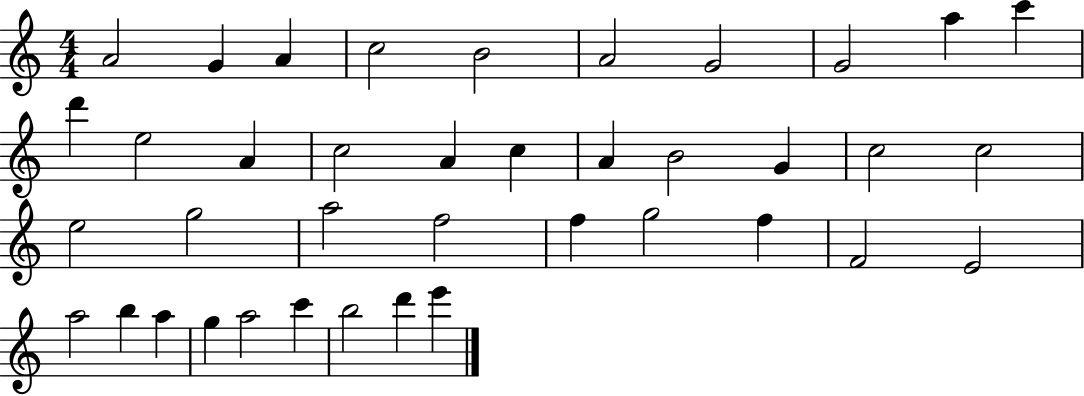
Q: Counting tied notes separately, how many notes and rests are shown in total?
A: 39